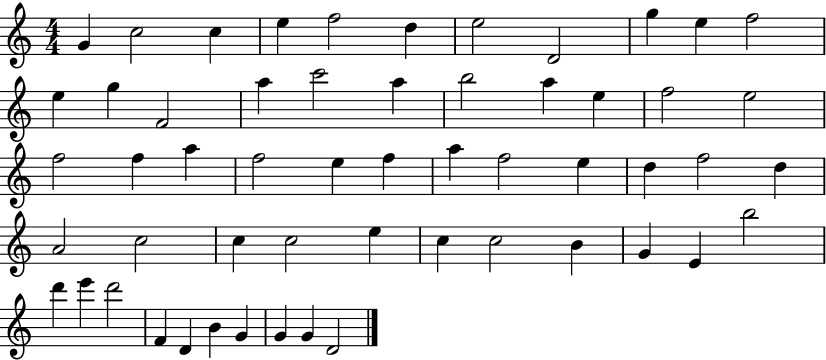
G4/q C5/h C5/q E5/q F5/h D5/q E5/h D4/h G5/q E5/q F5/h E5/q G5/q F4/h A5/q C6/h A5/q B5/h A5/q E5/q F5/h E5/h F5/h F5/q A5/q F5/h E5/q F5/q A5/q F5/h E5/q D5/q F5/h D5/q A4/h C5/h C5/q C5/h E5/q C5/q C5/h B4/q G4/q E4/q B5/h D6/q E6/q D6/h F4/q D4/q B4/q G4/q G4/q G4/q D4/h